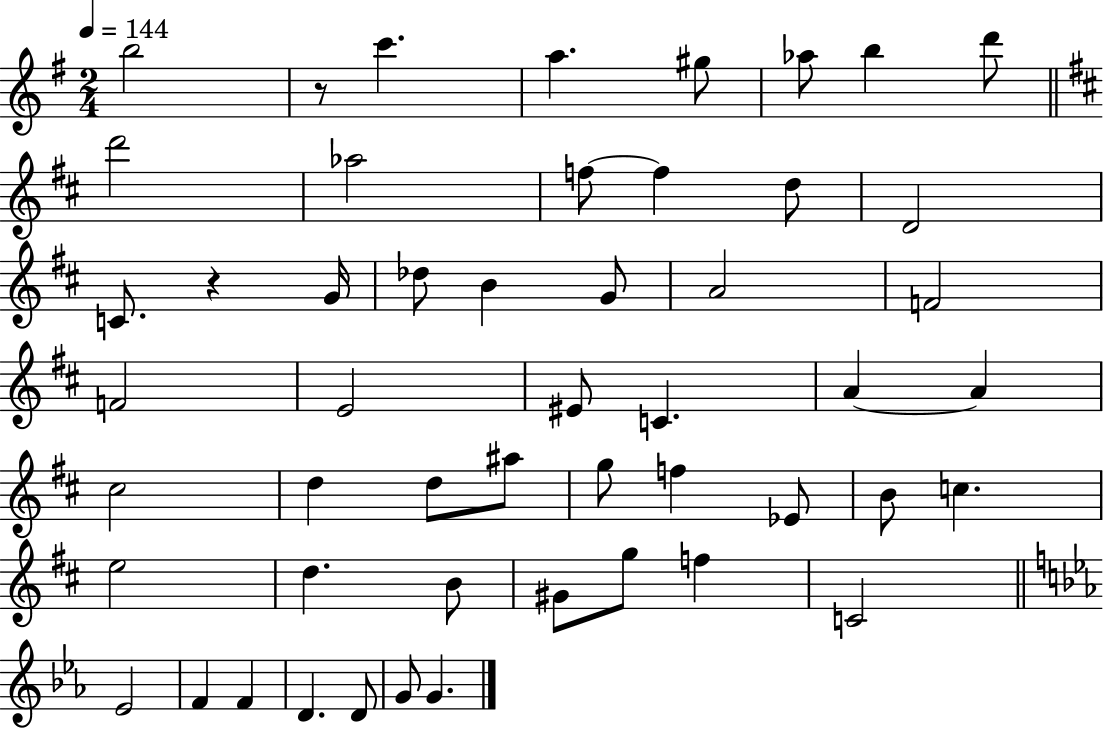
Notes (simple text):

B5/h R/e C6/q. A5/q. G#5/e Ab5/e B5/q D6/e D6/h Ab5/h F5/e F5/q D5/e D4/h C4/e. R/q G4/s Db5/e B4/q G4/e A4/h F4/h F4/h E4/h E#4/e C4/q. A4/q A4/q C#5/h D5/q D5/e A#5/e G5/e F5/q Eb4/e B4/e C5/q. E5/h D5/q. B4/e G#4/e G5/e F5/q C4/h Eb4/h F4/q F4/q D4/q. D4/e G4/e G4/q.